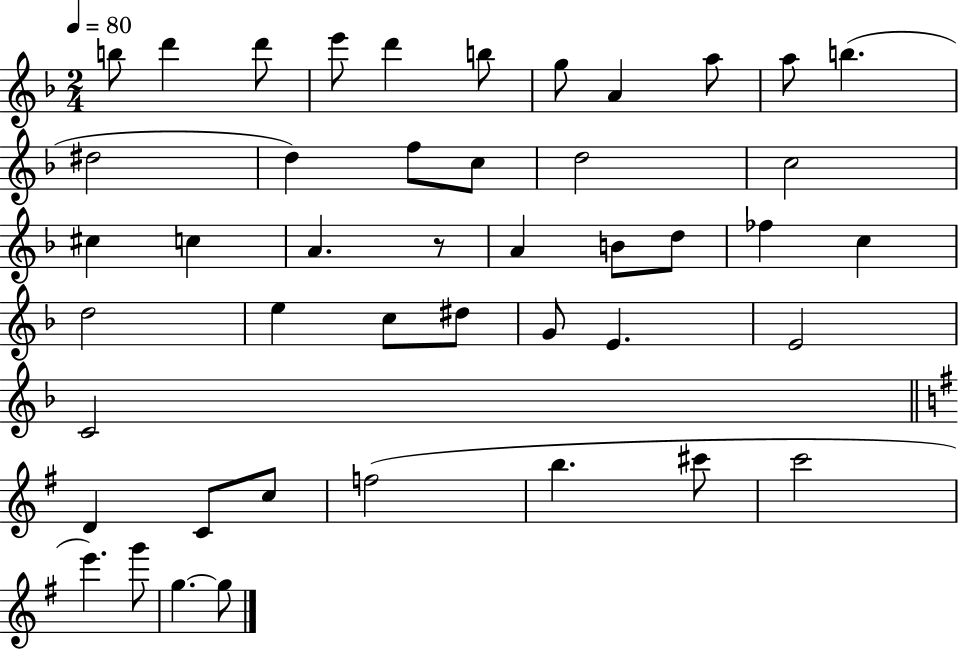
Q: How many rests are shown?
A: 1